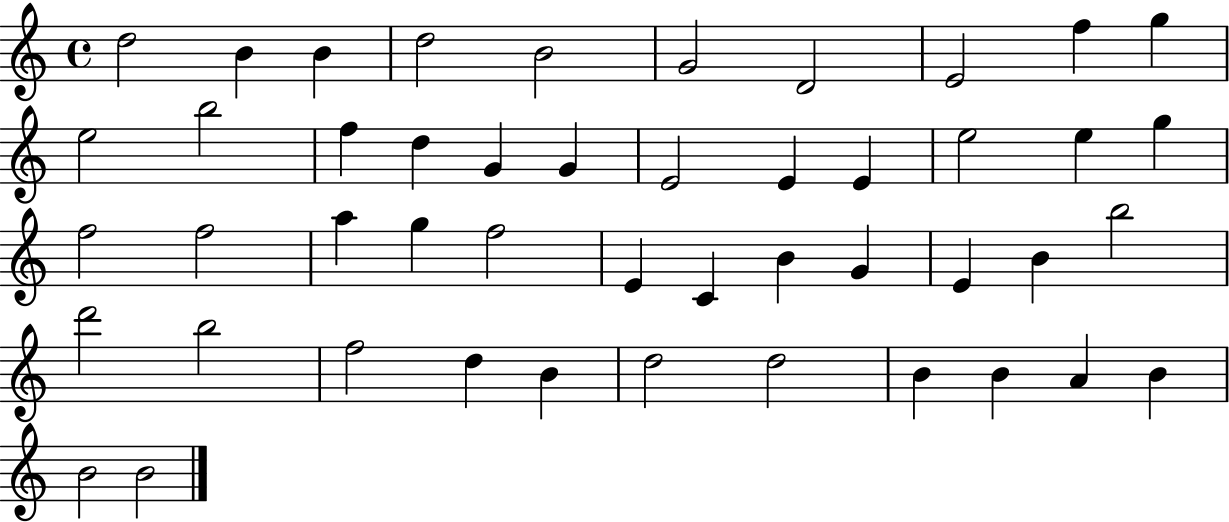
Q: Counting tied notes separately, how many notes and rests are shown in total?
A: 47